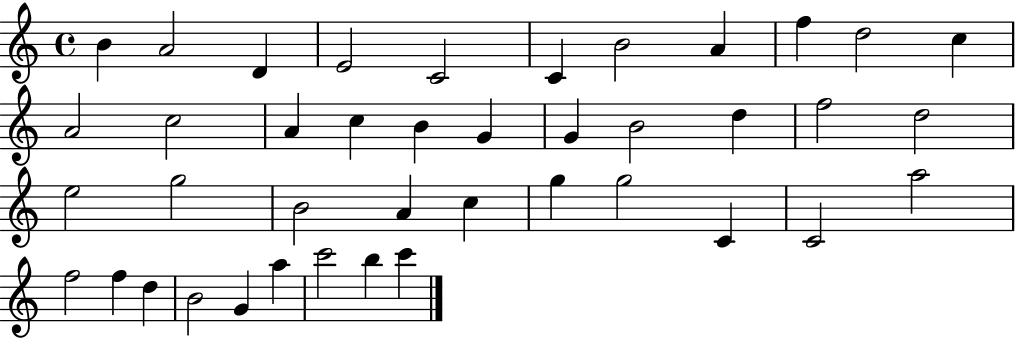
{
  \clef treble
  \time 4/4
  \defaultTimeSignature
  \key c \major
  b'4 a'2 d'4 | e'2 c'2 | c'4 b'2 a'4 | f''4 d''2 c''4 | \break a'2 c''2 | a'4 c''4 b'4 g'4 | g'4 b'2 d''4 | f''2 d''2 | \break e''2 g''2 | b'2 a'4 c''4 | g''4 g''2 c'4 | c'2 a''2 | \break f''2 f''4 d''4 | b'2 g'4 a''4 | c'''2 b''4 c'''4 | \bar "|."
}